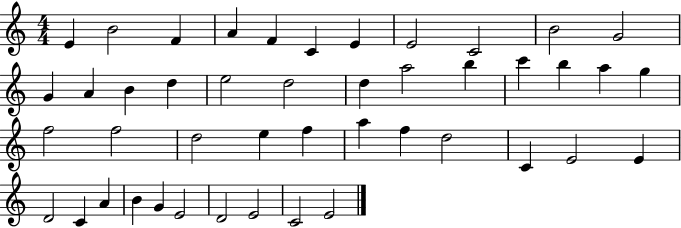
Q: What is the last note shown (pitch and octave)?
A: E4